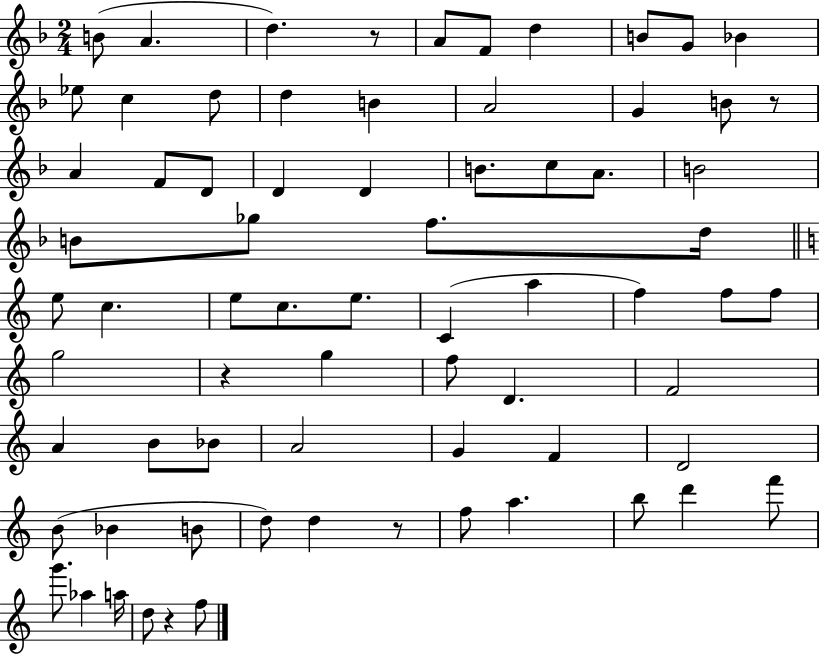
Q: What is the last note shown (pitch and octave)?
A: F5